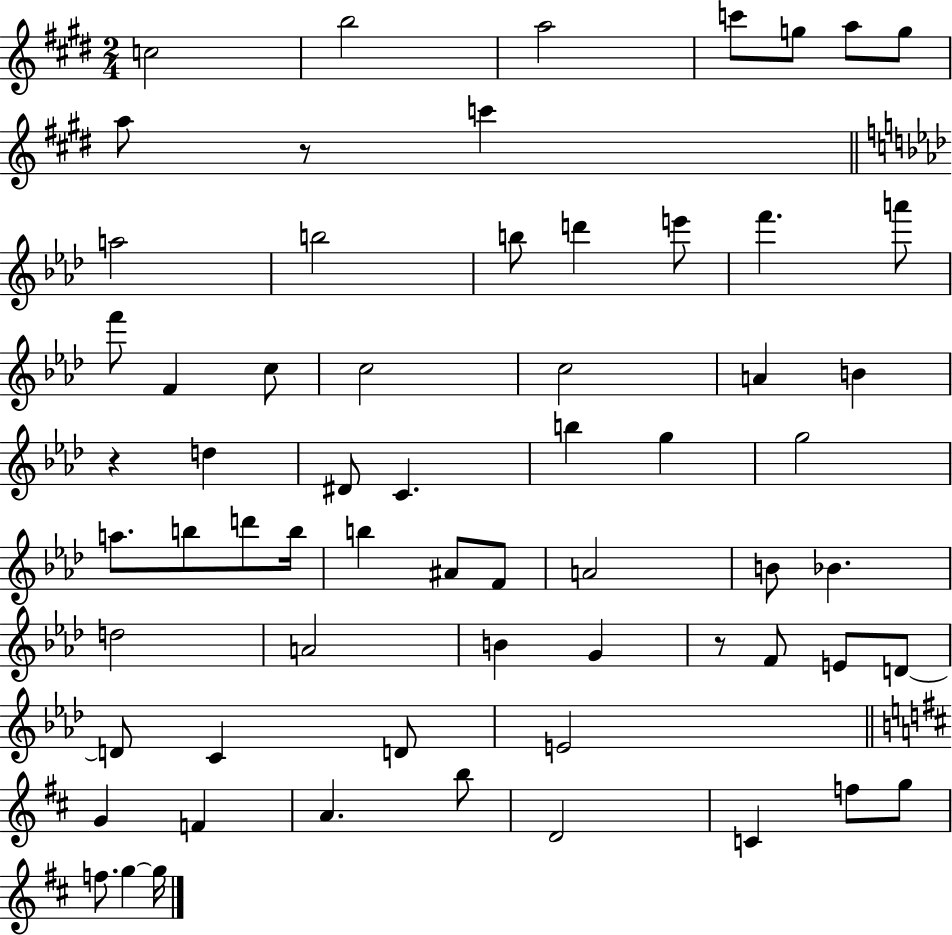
X:1
T:
M:2/4
L:1/8
K:E
=c4 | b4 | a4 | =c' =g a =g |
a z =c'2 ||
K:Ab
=a4 | =b4 | =b =d'2 =e' | f'3 =a' |
f' F2 c | c4 | c4 | =A2 =B2 |
z2 =d2 | ^D C3 | =b2 g2 | g4 |
=a3/2 =b =d' =b/2 | =b2 ^A F | =A4 | =B _B3 |
=d4 | =A4 | =B2 G2 | z F =E =D- |
=D C2 =D | =E4 ||
K:D
G2 =F2 | A3 b | D4 | =C2 =f g |
=f3/2 g2- g/2 |]